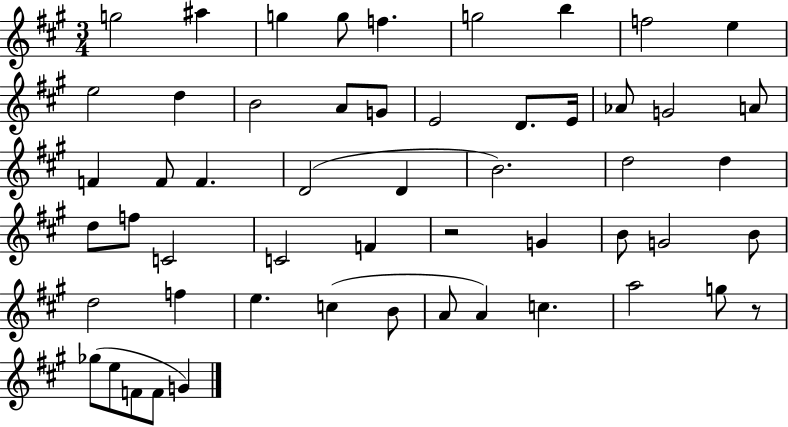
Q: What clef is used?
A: treble